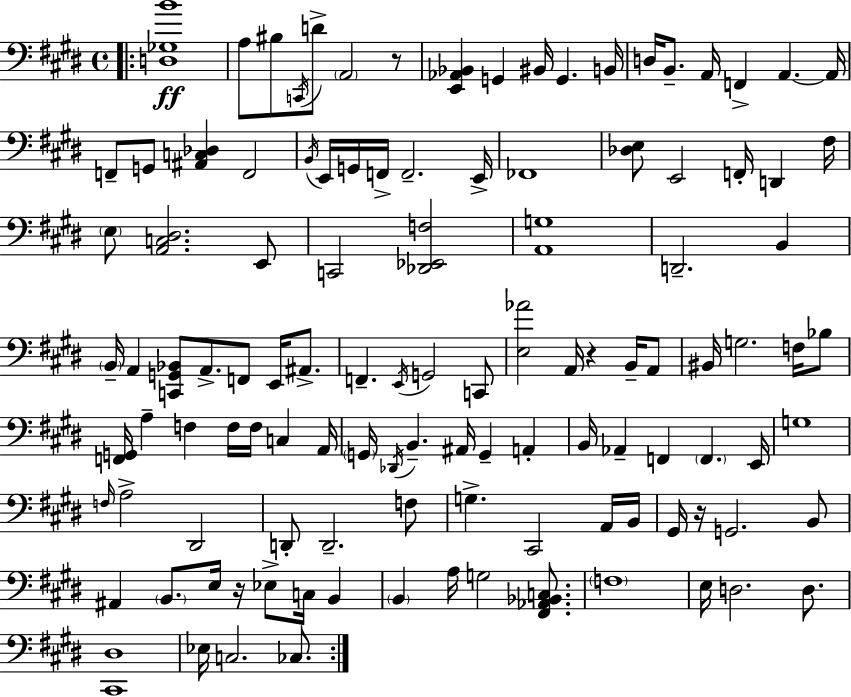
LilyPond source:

{
  \clef bass
  \time 4/4
  \defaultTimeSignature
  \key e \major
  \repeat volta 2 { \bar ".|:" <d ges b'>1\ff | a8 bis8 \acciaccatura { c,16 } d'8-> \parenthesize a,2 r8 | <e, aes, bes,>4 g,4 bis,16 g,4. b,16 | d16 b,8.-- a,16 f,4-> a,4.~ a,16 | \break f,8-- g,8 <ais, c des>4 f,2 | \acciaccatura { b,16 } e,16 g,16 f,16-> f,2.-- e,16-> | fes,1 | <des e>8 e,2 f,16-. d,4 fis16 | \break \parenthesize e8 <a, c dis>2. e,8 | c,2 <des, ees, f>2 | <a, g>1 | d,2.-- b,4 | \break \parenthesize b,16-- a,4 <c, g, bes,>8 a,8.-> f,8 e,16 ais,8.-> | f,4.-- \acciaccatura { e,16 } g,2 c,8 | <e aes'>2 a,16 r4 b,16-- a,8 | bis,16 g2. f16 bes8 | \break <f, g,>16 a4-- f4 f16 f16 c4 a,16 | \parenthesize g,16 \acciaccatura { des,16 } b,4.-- ais,16 g,4-- a,4-. | b,16 aes,4-- f,4 \parenthesize f,4. e,16 | g1 | \break \grace { f16 } a2-> dis,2 | d,8-. d,2.-- f8 | g4.-> cis,2 a,16 b,16 | gis,16 r16 g,2. b,8 | \break ais,4 \parenthesize b,8. e16 r16 ees8-> c16 b,4 | \parenthesize b,4 a16 g2 <fis, aes, bes, c>8. | \parenthesize f1 | e16 d2. d8. | \break <cis, dis>1 | ees16 c2. ces8. | }
}